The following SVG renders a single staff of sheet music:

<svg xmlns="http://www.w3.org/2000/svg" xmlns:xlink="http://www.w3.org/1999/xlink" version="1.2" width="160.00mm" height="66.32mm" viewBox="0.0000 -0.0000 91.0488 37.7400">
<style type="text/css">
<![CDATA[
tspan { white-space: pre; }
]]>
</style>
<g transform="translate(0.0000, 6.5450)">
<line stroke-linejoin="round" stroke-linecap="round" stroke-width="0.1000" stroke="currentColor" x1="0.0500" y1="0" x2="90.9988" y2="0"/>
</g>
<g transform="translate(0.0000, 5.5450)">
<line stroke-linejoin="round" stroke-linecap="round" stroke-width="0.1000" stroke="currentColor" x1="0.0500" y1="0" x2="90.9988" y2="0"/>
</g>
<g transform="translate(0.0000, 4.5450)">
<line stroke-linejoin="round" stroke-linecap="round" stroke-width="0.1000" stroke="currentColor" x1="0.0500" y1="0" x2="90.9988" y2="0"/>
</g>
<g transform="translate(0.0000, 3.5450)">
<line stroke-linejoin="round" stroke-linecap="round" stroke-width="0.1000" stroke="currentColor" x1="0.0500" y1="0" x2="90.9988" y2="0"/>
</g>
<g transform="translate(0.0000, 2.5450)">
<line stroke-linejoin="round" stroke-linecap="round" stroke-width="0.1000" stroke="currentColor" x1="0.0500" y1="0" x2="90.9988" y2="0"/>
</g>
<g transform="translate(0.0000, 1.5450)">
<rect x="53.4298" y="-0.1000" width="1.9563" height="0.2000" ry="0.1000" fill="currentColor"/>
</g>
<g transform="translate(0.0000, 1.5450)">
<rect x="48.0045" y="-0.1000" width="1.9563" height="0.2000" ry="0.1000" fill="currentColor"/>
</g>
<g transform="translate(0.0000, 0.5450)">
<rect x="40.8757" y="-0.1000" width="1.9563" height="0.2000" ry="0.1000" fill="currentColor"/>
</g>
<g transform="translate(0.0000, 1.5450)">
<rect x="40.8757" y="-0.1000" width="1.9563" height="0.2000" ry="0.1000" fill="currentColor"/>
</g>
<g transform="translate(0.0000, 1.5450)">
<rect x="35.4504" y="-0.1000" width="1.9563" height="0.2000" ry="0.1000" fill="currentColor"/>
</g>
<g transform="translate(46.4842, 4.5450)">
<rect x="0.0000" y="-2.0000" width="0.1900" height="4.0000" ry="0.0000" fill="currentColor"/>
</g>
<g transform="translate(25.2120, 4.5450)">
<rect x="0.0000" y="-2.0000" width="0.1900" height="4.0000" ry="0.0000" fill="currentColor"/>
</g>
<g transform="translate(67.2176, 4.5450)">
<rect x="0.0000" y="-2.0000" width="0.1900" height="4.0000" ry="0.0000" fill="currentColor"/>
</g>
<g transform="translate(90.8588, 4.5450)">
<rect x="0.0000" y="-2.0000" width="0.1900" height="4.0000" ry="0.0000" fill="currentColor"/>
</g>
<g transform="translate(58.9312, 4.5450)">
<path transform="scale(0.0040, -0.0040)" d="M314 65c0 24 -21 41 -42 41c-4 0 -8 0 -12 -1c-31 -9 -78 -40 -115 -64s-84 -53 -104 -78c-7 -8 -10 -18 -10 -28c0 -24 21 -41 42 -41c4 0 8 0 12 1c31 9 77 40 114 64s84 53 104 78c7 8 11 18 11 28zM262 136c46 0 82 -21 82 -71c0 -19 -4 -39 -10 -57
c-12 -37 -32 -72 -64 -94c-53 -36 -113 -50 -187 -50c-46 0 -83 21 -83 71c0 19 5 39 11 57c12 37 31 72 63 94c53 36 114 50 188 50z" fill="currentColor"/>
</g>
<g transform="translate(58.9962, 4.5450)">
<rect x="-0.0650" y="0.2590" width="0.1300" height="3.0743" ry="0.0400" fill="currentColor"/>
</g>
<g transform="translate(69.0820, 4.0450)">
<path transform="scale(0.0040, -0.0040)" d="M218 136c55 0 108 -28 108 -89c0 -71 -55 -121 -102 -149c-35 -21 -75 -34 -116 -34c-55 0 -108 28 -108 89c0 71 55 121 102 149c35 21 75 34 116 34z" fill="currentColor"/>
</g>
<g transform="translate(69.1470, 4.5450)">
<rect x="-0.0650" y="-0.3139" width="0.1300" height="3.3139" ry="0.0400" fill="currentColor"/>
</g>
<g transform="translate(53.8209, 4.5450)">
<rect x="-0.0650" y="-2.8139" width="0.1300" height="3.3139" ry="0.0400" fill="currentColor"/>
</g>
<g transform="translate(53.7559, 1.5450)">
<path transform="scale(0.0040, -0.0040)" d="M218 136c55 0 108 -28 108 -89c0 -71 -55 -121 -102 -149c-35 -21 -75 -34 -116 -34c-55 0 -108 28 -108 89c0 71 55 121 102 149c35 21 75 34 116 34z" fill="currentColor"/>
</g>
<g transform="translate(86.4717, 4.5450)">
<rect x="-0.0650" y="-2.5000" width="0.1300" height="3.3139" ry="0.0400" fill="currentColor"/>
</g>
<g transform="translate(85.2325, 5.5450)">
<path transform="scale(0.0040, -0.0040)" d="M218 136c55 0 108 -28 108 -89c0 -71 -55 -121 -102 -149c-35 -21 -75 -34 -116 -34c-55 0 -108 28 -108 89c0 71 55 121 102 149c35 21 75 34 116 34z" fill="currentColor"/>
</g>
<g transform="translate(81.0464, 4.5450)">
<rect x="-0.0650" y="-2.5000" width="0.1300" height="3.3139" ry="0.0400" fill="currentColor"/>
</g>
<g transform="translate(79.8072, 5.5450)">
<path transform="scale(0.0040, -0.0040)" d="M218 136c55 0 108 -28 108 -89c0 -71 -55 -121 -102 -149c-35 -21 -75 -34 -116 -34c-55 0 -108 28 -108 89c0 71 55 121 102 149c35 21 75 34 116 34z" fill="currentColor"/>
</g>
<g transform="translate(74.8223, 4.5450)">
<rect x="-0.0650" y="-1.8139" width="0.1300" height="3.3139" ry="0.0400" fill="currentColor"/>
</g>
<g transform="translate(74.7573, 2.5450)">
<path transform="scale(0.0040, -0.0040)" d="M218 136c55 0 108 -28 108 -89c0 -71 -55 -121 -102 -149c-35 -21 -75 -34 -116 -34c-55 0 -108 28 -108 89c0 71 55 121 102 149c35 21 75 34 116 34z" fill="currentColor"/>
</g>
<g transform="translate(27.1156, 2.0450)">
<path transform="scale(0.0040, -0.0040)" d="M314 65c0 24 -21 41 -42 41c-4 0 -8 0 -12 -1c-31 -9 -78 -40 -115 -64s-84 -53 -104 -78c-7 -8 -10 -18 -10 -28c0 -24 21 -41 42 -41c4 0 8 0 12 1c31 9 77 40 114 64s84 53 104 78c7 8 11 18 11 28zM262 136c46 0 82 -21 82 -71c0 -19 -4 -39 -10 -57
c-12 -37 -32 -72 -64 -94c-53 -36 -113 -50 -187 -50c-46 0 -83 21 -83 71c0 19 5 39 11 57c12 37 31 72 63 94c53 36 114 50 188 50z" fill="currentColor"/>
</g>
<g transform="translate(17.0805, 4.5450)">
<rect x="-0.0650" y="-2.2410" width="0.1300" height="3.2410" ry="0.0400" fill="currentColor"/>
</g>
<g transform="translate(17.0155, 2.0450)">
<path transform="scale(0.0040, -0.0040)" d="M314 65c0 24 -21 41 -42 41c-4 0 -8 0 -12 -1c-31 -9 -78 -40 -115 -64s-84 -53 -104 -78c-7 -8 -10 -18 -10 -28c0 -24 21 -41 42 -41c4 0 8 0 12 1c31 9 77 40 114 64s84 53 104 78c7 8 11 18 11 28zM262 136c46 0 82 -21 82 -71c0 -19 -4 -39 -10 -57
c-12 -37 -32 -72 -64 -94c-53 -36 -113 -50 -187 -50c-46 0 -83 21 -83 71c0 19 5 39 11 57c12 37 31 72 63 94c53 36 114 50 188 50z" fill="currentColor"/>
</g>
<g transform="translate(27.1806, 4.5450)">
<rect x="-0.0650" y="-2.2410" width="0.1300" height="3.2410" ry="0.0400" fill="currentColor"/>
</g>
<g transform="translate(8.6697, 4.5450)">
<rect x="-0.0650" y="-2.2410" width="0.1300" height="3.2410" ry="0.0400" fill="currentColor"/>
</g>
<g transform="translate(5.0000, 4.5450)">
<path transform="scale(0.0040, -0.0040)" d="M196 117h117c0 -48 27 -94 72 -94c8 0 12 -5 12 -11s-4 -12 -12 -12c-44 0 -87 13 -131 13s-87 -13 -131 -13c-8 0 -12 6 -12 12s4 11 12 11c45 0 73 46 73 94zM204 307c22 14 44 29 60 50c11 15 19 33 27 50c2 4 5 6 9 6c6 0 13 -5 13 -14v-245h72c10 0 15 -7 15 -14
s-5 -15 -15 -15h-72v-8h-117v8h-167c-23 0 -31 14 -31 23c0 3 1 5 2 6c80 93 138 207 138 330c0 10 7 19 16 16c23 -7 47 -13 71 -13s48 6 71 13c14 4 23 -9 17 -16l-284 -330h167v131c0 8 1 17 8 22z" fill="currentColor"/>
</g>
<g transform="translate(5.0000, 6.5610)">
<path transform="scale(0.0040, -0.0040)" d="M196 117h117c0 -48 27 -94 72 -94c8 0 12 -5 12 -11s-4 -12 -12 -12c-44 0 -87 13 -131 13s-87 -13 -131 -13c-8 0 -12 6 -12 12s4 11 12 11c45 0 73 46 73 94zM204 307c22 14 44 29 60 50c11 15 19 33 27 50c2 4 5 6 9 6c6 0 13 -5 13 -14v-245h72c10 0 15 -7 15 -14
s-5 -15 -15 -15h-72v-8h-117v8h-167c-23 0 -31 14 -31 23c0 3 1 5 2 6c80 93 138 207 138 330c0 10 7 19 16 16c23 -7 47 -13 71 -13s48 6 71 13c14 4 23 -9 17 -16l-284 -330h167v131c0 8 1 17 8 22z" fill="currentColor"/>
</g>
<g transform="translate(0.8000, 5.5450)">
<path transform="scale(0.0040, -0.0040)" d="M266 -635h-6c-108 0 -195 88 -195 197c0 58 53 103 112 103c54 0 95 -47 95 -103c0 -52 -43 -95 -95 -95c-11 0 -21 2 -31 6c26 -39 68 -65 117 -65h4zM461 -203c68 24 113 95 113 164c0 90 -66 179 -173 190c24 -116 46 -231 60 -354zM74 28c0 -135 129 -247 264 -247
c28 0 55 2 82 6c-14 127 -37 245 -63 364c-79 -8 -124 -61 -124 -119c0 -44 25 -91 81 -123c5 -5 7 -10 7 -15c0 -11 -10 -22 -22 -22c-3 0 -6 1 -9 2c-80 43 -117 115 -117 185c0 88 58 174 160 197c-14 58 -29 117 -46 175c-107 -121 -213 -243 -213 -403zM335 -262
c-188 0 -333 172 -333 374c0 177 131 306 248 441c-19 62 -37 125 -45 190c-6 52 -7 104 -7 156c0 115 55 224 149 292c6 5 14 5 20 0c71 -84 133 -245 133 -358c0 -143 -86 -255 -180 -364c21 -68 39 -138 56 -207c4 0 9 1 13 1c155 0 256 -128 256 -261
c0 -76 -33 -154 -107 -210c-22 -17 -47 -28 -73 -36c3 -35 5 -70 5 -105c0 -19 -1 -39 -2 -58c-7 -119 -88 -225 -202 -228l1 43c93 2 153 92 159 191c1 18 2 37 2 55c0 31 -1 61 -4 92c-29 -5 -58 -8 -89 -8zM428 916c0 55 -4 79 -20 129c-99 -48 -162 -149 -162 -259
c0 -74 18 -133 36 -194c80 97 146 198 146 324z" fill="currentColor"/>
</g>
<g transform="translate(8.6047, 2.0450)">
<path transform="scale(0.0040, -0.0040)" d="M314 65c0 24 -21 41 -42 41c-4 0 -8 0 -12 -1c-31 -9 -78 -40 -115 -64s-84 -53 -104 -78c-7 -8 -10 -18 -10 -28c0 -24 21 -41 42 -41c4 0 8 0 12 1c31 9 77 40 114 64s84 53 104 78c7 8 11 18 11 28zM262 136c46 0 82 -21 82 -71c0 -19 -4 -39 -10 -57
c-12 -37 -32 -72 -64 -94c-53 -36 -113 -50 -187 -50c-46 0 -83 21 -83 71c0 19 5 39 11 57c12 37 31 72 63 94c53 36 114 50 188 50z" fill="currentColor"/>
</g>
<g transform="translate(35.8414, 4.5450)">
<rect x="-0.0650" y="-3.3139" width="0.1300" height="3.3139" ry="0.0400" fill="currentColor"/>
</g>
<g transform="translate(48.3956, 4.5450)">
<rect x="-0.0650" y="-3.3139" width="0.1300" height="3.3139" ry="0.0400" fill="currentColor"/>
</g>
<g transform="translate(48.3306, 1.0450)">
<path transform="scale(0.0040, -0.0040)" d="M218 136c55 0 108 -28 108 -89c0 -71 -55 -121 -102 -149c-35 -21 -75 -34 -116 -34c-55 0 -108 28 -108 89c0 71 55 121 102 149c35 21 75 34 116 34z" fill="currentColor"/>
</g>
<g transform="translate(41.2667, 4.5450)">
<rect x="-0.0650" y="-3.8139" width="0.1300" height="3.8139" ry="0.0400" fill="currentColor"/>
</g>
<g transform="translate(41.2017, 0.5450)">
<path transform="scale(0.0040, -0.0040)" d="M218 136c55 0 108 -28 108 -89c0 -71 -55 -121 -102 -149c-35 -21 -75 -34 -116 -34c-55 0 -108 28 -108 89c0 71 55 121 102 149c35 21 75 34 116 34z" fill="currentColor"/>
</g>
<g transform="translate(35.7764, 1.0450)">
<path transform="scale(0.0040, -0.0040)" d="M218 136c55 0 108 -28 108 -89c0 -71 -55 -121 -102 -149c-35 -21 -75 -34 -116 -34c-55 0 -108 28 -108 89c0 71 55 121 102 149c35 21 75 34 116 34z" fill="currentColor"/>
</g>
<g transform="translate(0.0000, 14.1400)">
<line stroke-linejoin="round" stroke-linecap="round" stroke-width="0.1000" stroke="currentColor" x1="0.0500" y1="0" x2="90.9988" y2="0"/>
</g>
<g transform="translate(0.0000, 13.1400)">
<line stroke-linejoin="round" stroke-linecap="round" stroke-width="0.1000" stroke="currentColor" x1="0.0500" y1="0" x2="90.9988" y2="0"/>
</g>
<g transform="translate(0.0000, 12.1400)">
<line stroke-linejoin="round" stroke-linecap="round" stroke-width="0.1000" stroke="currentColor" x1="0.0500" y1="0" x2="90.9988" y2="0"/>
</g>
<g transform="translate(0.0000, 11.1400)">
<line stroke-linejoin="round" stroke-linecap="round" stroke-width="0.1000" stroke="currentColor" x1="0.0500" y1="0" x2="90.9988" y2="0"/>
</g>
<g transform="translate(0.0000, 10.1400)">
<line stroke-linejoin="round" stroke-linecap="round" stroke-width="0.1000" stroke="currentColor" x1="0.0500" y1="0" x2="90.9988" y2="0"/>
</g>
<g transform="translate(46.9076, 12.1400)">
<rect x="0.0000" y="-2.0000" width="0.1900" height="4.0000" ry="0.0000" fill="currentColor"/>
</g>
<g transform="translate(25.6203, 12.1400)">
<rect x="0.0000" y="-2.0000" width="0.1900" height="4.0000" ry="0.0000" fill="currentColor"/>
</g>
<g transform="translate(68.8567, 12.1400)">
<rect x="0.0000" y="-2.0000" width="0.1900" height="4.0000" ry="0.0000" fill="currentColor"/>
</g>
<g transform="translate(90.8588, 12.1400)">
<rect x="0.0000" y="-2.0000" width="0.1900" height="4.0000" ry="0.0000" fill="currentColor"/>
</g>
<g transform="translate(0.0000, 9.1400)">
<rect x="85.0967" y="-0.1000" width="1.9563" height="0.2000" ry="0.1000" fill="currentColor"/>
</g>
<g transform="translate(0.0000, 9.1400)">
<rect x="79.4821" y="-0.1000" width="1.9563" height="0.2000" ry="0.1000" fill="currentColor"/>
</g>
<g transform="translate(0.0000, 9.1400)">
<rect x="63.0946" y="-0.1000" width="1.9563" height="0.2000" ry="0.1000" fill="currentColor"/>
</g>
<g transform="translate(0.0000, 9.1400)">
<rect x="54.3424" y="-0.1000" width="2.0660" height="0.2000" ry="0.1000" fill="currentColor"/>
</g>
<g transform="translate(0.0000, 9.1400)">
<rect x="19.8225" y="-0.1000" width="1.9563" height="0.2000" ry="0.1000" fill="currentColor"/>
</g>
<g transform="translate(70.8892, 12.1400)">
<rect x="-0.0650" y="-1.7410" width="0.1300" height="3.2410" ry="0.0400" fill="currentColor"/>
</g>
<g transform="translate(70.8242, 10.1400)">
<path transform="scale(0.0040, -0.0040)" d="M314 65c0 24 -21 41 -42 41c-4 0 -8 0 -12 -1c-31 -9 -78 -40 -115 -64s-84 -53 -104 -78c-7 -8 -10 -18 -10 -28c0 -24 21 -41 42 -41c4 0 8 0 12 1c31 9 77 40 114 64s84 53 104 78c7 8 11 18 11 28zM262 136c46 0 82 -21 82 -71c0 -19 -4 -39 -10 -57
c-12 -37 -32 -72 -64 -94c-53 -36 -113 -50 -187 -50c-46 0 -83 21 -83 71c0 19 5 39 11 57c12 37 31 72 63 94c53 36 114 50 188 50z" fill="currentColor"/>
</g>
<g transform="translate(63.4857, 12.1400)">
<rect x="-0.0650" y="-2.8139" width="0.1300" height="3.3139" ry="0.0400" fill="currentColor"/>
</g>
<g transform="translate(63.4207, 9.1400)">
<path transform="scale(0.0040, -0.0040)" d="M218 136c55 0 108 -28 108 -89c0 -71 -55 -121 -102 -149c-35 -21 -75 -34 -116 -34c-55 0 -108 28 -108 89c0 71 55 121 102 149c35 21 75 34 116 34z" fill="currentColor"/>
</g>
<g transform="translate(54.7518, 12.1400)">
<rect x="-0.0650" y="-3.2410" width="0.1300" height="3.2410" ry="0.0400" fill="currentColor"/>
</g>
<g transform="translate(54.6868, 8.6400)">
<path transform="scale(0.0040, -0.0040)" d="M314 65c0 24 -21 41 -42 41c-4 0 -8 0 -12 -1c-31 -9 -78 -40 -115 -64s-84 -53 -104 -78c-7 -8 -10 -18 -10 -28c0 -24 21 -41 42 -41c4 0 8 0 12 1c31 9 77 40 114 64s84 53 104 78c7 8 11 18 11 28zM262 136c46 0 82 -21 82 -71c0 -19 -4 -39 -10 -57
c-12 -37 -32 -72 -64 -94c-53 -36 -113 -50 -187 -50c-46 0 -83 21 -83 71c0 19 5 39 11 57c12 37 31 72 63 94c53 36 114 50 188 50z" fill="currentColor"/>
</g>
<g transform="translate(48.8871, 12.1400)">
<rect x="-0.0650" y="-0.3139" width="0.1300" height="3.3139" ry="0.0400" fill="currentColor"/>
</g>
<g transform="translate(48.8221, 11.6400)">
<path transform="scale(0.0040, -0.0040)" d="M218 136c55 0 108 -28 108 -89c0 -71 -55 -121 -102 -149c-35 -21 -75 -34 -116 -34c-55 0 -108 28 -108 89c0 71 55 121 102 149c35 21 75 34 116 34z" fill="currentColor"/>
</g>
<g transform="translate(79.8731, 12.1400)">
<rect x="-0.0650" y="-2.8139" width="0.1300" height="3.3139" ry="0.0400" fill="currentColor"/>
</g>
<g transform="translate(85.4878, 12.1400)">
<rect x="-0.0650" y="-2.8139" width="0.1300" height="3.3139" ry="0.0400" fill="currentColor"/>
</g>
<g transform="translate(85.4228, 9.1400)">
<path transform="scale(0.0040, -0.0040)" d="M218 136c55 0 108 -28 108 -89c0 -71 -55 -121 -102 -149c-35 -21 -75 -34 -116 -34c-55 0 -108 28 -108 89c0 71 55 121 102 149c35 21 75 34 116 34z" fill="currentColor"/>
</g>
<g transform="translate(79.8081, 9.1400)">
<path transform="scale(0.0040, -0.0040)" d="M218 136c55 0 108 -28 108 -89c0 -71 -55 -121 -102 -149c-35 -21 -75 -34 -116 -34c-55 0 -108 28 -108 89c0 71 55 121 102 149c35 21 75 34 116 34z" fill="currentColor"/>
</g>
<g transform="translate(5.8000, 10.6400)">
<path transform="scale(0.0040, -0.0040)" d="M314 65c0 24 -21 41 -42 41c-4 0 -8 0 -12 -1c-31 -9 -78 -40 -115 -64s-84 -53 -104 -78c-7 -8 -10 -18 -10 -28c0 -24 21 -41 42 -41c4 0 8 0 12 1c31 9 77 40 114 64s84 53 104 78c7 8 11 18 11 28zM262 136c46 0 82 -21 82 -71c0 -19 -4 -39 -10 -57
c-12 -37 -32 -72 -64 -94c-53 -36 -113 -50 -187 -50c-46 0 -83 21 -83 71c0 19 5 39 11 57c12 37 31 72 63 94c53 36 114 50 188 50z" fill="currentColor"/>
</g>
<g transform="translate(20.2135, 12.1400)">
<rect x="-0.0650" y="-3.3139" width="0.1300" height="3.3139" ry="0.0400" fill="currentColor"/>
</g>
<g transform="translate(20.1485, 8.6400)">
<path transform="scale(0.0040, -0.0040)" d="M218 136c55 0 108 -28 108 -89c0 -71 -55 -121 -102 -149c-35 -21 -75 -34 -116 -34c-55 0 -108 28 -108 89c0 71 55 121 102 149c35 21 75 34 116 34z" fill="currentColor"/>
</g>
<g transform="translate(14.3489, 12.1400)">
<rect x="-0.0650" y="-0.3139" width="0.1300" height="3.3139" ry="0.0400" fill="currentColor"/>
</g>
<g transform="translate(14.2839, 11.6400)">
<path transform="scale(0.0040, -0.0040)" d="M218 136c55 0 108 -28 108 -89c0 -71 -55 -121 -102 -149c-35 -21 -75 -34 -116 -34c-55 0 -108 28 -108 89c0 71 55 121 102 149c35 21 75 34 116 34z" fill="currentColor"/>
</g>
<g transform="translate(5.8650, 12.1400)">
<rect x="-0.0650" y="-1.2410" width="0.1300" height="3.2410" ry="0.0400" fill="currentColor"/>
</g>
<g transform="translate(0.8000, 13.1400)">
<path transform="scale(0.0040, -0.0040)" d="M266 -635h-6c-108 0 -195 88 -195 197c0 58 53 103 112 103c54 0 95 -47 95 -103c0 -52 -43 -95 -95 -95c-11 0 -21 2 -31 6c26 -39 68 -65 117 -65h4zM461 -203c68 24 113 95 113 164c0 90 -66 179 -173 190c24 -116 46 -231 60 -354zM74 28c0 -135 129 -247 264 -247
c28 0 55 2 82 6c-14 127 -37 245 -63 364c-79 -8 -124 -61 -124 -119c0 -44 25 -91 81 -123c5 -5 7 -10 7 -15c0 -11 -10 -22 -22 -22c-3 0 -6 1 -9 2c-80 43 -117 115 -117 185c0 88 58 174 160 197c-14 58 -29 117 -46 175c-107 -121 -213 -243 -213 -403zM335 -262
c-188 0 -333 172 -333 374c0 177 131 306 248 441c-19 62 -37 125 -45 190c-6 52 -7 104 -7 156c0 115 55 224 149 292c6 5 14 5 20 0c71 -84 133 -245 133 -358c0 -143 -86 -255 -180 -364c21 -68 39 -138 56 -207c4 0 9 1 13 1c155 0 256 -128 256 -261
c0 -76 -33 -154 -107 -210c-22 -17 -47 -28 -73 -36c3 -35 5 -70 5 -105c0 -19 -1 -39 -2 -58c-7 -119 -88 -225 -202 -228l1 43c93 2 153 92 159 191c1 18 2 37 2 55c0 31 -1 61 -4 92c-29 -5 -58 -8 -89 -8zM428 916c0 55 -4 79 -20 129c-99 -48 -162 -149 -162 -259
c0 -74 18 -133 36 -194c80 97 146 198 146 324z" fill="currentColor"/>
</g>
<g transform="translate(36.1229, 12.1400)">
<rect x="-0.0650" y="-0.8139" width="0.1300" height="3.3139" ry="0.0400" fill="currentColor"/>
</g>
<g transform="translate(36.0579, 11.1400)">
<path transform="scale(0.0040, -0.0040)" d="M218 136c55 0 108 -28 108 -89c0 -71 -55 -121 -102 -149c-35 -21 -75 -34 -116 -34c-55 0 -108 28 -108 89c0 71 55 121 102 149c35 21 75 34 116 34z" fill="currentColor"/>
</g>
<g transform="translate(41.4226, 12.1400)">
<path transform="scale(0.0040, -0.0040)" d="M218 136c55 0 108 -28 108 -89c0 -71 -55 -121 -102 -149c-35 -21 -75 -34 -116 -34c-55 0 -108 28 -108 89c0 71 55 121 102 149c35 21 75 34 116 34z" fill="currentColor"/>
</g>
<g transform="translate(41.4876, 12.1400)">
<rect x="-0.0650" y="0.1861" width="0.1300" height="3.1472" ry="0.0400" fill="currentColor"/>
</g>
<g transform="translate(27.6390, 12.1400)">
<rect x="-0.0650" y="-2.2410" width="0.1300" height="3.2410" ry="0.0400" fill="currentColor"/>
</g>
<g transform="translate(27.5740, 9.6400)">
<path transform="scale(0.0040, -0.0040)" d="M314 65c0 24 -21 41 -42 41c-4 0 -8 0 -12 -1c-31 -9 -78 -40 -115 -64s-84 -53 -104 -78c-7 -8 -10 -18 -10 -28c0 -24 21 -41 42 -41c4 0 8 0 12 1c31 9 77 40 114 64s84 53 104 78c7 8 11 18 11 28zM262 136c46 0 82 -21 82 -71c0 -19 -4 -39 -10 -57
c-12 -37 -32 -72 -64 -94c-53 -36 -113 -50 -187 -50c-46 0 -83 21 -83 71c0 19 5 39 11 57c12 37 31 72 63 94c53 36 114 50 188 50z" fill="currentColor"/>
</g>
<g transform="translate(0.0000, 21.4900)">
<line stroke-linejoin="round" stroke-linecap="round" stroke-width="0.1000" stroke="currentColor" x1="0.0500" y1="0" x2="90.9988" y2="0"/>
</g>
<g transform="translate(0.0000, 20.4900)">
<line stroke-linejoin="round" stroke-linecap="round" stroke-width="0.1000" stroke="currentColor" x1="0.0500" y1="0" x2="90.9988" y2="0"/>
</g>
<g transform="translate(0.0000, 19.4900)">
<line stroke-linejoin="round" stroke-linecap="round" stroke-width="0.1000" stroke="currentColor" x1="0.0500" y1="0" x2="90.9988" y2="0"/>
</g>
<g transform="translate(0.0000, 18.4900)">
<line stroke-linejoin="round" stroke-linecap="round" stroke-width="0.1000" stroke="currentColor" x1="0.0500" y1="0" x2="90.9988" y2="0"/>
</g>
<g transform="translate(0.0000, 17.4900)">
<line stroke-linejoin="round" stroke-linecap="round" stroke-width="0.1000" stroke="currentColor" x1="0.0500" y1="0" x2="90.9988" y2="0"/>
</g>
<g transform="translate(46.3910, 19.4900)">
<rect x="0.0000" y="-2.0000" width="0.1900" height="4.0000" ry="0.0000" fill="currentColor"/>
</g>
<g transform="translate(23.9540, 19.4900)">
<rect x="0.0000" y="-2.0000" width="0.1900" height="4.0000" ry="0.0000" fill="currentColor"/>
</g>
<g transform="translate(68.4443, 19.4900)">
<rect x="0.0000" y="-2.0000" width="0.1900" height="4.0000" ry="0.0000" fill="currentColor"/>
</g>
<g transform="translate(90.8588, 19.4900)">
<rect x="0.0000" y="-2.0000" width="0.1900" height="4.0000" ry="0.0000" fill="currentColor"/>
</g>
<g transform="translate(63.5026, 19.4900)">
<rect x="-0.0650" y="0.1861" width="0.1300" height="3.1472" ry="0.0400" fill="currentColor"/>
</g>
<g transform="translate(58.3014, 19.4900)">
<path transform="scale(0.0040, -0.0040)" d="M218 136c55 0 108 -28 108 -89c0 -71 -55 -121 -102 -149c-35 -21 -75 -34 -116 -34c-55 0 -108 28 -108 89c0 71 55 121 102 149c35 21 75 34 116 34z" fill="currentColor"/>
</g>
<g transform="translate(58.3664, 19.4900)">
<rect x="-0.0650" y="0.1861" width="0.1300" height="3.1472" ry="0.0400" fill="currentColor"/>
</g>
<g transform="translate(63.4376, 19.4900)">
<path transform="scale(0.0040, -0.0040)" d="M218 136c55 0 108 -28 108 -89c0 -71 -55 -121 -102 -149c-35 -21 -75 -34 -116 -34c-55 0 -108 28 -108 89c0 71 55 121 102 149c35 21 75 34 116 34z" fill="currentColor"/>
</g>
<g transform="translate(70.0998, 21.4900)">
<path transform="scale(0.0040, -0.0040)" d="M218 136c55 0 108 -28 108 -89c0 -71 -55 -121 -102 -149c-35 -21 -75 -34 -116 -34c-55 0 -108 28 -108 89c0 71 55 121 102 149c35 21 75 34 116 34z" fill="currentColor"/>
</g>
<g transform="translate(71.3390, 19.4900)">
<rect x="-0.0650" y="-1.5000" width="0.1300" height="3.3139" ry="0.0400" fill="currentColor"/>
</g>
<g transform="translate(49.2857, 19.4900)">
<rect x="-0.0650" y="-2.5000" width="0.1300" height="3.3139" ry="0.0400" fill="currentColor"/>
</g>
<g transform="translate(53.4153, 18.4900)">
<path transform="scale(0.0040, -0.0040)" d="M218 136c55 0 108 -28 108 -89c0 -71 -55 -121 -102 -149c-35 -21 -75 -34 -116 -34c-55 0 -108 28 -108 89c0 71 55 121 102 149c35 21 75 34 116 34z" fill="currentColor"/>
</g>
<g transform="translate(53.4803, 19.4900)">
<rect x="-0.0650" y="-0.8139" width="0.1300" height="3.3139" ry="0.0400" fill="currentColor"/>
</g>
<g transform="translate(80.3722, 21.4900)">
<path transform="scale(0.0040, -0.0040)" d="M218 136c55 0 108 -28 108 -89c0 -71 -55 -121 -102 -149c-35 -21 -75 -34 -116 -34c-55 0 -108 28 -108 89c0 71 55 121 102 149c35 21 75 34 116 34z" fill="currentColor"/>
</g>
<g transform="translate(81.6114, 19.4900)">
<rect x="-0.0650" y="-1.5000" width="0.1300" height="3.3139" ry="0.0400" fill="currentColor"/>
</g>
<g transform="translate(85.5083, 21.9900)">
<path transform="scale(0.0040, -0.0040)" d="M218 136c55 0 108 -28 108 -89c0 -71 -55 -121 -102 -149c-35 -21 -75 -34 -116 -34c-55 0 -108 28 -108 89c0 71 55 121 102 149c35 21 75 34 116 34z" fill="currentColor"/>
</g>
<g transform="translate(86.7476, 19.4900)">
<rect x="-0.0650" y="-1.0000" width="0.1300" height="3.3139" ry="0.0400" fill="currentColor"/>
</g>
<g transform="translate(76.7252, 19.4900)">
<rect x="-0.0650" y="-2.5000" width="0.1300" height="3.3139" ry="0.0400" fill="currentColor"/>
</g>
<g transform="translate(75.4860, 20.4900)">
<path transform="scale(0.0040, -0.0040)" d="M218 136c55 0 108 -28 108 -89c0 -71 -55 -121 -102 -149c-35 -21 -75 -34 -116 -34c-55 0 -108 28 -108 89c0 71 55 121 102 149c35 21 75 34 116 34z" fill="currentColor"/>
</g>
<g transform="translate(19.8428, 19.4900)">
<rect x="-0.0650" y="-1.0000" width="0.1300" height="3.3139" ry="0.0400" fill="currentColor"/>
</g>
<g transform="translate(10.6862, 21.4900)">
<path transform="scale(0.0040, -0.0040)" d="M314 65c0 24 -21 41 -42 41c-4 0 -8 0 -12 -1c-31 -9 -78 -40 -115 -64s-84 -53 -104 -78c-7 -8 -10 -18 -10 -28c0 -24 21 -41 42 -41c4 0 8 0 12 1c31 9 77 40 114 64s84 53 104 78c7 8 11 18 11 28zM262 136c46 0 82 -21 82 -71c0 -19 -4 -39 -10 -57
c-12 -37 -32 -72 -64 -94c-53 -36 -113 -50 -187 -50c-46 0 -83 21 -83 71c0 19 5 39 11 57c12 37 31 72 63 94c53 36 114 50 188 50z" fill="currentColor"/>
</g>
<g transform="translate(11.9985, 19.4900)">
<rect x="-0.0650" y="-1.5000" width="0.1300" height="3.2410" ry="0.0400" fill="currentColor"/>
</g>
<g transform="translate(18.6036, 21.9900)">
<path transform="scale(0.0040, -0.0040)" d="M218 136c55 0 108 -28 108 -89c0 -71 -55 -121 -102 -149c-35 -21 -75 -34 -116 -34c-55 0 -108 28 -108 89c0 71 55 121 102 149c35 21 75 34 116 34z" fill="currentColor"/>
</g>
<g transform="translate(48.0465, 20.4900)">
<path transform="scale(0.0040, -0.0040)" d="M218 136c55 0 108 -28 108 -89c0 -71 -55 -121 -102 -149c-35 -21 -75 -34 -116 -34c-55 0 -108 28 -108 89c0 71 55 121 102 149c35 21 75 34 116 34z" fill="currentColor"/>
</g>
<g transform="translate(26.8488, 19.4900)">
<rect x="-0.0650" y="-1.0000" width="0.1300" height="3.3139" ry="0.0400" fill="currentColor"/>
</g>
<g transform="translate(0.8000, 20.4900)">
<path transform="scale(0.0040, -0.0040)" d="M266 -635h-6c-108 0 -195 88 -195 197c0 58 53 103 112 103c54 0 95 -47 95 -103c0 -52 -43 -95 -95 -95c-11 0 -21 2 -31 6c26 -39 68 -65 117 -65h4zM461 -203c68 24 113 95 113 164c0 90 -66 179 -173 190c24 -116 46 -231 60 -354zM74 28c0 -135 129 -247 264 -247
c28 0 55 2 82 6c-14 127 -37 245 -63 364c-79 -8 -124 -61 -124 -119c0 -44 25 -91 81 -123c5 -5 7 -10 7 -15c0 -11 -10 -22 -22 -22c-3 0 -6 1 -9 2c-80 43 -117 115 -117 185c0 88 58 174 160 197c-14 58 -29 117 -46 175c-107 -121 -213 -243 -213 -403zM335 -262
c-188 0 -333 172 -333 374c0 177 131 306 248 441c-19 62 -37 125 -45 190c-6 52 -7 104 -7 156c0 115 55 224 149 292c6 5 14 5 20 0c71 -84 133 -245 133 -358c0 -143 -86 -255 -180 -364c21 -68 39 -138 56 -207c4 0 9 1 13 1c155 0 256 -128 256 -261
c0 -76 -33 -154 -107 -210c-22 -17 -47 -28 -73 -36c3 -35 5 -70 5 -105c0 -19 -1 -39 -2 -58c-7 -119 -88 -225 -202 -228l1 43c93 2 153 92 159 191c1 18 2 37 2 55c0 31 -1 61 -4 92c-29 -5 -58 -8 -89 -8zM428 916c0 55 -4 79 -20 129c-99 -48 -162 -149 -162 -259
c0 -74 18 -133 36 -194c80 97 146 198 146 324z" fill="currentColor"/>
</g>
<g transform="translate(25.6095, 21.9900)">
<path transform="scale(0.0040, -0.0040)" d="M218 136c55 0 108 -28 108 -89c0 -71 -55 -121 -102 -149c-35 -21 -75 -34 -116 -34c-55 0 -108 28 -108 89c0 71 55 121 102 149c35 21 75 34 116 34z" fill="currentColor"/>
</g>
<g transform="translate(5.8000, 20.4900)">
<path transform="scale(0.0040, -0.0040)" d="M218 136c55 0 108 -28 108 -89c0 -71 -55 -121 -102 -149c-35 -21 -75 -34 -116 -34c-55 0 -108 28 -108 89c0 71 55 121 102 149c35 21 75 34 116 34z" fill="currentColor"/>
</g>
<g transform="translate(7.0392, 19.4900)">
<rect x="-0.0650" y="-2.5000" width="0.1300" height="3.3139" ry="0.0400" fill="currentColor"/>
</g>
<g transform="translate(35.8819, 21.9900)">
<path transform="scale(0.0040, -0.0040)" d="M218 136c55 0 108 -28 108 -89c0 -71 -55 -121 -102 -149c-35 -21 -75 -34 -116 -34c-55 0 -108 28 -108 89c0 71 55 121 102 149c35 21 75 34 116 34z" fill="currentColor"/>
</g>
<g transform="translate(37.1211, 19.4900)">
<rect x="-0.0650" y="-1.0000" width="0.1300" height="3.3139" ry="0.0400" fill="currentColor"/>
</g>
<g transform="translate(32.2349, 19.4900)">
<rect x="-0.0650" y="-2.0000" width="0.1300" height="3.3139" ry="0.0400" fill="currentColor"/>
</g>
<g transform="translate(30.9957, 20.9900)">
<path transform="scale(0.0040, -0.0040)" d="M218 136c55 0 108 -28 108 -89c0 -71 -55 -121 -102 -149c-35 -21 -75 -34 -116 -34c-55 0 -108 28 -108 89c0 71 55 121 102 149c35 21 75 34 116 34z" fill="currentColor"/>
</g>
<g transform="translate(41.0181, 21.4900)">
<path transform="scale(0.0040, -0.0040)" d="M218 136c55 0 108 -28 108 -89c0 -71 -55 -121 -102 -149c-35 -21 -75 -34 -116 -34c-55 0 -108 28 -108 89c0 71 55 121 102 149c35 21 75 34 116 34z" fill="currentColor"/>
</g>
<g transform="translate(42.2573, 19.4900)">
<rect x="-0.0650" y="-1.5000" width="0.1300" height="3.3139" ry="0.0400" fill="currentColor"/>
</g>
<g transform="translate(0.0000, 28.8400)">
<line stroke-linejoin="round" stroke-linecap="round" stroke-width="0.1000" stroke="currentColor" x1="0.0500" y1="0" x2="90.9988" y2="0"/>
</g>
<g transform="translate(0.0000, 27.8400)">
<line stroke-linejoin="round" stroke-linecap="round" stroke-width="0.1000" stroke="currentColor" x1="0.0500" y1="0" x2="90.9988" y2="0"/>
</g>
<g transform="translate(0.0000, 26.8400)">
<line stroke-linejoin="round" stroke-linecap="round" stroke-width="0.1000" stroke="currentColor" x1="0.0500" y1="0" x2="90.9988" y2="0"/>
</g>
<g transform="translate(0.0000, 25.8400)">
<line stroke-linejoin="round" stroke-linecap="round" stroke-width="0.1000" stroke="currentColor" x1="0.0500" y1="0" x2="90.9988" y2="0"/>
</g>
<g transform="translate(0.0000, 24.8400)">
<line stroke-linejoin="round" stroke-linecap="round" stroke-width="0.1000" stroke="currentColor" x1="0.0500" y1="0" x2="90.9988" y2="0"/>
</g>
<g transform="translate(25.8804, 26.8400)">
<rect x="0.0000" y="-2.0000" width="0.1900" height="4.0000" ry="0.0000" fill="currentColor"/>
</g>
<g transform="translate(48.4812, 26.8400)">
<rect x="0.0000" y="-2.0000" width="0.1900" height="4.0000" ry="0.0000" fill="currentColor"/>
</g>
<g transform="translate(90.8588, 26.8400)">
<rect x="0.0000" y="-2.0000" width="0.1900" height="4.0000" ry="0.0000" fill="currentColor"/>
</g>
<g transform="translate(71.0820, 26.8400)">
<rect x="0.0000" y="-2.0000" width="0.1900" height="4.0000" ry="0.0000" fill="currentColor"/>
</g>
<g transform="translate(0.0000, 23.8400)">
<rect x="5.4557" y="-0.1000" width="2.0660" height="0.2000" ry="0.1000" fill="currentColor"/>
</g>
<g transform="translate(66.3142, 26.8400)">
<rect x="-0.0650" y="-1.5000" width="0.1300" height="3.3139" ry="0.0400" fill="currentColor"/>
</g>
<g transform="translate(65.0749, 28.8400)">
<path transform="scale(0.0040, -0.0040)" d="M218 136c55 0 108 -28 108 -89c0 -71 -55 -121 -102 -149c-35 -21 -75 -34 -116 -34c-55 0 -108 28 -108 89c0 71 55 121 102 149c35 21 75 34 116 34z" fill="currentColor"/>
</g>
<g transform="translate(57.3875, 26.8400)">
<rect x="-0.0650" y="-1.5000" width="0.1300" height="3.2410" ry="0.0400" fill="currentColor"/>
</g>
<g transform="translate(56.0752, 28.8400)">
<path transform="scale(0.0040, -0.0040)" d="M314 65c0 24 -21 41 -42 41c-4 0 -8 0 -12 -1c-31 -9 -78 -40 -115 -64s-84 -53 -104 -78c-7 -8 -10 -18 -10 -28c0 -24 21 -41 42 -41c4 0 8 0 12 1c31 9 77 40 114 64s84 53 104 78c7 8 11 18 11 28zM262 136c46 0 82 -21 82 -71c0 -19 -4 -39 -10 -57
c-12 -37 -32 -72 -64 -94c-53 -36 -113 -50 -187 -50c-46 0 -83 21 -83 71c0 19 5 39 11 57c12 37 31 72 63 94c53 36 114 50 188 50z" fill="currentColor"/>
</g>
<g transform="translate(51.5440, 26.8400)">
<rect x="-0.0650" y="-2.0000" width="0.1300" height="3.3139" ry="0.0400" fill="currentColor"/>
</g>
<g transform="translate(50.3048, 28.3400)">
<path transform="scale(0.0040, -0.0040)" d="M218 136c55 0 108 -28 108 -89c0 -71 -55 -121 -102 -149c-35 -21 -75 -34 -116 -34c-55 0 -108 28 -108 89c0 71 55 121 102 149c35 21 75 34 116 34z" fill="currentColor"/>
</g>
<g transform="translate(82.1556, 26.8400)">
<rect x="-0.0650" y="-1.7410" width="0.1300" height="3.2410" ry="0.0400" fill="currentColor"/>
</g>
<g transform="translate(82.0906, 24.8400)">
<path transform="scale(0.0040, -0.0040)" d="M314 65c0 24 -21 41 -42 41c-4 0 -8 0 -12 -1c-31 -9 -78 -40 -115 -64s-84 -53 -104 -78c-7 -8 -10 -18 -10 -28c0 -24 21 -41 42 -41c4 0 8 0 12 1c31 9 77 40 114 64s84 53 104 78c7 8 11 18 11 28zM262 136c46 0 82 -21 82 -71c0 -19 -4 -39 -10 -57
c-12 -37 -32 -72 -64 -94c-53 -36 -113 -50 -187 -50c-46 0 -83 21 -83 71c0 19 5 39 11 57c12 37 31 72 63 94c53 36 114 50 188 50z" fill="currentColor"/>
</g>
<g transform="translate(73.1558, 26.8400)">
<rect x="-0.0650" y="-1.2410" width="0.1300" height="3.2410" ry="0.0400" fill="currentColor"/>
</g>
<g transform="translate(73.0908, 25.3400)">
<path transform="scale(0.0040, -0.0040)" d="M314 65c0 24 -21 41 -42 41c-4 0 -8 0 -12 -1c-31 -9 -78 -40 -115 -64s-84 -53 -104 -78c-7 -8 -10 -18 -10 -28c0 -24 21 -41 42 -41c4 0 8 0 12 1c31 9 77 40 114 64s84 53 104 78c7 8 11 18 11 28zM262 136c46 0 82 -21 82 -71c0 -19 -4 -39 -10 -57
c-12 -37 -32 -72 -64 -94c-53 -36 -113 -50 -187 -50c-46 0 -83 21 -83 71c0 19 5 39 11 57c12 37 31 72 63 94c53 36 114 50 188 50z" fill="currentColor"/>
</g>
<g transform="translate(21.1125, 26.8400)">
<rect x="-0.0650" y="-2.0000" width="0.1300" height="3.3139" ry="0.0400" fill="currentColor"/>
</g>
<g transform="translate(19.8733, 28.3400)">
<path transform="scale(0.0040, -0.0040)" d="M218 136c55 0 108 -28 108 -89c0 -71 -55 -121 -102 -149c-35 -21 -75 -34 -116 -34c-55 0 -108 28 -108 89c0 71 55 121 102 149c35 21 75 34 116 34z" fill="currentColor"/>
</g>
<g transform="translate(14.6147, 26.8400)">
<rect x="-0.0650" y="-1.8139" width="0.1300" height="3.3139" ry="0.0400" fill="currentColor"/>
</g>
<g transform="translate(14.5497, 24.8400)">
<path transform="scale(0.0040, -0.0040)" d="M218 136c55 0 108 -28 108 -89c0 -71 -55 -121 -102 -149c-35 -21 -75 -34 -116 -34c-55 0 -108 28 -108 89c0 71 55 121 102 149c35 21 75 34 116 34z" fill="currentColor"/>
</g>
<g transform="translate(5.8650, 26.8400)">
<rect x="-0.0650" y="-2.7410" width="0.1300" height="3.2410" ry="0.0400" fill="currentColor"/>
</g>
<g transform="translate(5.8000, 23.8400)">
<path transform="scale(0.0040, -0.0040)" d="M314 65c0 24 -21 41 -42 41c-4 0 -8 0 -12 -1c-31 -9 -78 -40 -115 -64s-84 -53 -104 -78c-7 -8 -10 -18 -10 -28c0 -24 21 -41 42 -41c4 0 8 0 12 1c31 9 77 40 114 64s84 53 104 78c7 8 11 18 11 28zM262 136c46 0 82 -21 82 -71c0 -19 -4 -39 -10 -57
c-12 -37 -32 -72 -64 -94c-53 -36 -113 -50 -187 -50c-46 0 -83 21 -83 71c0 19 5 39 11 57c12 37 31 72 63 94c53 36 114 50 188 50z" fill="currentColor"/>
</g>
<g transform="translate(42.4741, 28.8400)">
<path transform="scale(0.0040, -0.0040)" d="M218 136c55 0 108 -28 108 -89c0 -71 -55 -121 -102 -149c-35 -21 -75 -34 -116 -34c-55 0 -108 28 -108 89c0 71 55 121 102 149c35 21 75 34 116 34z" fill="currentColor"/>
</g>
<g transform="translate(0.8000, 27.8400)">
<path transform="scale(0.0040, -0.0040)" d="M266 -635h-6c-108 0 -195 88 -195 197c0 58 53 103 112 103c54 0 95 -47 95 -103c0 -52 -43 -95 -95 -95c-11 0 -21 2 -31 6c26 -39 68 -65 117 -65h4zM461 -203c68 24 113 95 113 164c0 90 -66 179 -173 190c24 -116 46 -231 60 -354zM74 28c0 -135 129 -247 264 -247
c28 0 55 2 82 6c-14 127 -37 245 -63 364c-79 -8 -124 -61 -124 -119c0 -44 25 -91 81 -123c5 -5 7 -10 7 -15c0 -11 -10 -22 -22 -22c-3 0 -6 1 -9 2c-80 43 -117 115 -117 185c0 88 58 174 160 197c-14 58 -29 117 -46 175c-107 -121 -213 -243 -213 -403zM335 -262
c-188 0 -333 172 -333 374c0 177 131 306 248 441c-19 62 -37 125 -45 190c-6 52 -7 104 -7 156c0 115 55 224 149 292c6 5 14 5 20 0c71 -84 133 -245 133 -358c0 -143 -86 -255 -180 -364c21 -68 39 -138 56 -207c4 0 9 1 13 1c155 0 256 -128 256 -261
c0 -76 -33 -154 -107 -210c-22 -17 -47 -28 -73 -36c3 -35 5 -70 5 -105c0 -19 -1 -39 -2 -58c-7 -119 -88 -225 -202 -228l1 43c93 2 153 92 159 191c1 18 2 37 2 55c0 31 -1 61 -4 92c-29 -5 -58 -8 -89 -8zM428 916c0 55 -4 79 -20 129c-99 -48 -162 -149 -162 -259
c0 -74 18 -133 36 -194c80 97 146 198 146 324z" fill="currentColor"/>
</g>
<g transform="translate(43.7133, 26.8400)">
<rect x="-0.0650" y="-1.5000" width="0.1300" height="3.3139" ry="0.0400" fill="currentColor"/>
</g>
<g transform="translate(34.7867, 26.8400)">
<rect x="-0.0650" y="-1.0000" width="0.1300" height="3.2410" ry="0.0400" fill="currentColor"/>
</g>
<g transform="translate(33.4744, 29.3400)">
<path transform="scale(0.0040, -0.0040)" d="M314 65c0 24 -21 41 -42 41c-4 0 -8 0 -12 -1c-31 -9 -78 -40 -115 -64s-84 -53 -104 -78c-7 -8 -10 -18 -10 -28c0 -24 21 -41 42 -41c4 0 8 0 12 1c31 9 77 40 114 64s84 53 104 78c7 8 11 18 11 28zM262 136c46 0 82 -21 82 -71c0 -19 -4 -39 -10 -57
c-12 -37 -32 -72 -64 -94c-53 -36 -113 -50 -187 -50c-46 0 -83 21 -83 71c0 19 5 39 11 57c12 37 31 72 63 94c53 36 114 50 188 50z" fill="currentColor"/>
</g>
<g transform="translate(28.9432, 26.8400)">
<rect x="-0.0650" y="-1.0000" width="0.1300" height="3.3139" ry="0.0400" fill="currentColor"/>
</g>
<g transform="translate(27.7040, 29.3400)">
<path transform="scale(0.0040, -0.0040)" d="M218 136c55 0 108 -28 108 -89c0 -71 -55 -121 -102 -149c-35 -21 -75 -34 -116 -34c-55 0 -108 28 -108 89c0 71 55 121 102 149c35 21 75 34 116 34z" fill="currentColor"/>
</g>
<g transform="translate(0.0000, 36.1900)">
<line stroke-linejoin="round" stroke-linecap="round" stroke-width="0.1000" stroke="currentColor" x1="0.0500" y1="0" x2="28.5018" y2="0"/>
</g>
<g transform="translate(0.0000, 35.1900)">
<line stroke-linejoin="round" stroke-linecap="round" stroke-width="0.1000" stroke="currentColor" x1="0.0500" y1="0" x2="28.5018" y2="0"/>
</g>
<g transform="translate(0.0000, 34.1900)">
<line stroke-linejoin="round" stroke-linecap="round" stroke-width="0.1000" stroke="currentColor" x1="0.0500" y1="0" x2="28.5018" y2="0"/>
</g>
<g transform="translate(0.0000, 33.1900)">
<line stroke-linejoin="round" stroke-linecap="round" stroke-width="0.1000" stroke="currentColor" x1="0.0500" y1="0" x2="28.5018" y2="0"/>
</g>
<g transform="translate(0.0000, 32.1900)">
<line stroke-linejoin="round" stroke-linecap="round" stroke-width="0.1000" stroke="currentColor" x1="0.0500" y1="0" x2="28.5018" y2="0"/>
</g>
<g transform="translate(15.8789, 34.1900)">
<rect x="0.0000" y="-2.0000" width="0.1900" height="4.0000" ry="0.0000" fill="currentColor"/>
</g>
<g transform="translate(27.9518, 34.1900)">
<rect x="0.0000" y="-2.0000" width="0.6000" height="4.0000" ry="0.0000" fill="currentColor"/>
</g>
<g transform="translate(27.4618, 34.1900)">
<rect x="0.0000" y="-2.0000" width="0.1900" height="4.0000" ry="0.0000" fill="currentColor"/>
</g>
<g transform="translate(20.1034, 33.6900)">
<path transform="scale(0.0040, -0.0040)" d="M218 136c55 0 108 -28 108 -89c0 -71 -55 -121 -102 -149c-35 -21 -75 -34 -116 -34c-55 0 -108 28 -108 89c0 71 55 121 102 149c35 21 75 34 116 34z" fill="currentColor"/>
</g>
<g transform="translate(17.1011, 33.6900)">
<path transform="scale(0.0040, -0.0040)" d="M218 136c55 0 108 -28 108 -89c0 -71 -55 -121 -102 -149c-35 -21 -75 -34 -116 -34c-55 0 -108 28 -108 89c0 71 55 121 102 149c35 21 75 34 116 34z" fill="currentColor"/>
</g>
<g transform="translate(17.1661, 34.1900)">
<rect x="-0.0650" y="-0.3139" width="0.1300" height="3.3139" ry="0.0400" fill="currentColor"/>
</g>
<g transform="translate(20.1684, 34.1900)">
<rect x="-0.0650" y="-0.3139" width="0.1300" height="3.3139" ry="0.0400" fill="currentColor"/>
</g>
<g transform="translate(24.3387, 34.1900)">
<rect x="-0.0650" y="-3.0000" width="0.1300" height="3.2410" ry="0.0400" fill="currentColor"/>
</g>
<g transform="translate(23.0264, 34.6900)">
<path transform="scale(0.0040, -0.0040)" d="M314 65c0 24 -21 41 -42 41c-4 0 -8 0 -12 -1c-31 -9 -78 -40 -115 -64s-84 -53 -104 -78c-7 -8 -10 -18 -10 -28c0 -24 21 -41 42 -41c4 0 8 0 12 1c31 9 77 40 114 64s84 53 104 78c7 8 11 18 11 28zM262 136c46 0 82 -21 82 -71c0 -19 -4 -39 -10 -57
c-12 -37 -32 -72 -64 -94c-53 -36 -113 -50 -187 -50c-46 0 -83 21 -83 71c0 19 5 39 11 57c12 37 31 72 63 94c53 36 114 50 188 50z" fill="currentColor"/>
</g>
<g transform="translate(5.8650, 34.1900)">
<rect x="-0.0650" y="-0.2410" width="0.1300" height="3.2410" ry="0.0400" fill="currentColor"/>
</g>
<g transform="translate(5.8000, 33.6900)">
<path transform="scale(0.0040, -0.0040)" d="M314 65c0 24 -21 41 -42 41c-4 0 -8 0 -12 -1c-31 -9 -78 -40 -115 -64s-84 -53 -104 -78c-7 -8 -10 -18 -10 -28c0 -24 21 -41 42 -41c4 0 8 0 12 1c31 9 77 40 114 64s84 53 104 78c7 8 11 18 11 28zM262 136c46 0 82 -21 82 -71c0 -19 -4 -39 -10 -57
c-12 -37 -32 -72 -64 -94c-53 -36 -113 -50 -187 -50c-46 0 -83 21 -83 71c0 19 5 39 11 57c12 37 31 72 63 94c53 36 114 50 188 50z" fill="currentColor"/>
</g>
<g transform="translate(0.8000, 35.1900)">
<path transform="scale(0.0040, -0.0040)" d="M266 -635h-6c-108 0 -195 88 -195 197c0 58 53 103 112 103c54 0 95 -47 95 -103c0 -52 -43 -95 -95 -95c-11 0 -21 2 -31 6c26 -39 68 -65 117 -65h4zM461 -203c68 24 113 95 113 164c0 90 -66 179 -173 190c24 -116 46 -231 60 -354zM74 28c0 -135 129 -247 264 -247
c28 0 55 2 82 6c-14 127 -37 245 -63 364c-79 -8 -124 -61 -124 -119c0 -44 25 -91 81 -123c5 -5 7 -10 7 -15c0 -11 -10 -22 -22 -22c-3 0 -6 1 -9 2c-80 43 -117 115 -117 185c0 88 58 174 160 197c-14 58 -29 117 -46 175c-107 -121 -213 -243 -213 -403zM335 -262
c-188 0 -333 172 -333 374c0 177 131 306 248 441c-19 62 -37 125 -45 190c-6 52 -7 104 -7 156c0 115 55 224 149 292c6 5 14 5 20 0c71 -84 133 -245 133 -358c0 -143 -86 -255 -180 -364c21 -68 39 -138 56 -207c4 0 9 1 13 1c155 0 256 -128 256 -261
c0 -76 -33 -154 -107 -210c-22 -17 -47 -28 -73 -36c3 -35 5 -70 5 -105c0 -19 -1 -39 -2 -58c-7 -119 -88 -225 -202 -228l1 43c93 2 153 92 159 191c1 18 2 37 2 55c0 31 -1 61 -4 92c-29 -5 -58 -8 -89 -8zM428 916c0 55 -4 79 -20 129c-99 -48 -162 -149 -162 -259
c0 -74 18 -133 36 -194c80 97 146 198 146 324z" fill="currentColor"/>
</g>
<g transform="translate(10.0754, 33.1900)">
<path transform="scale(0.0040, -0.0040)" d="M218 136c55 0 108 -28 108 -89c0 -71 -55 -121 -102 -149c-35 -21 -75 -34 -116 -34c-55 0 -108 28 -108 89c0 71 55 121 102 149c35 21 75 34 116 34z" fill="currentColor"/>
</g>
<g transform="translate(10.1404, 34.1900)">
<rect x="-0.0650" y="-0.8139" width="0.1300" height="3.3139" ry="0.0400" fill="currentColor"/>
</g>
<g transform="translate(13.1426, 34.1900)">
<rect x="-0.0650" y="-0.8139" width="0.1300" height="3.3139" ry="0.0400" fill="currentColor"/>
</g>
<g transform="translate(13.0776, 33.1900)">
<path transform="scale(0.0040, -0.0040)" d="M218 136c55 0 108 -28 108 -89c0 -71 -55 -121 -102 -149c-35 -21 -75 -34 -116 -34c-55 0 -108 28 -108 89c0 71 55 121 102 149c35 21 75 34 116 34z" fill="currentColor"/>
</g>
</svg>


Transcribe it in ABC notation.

X:1
T:
M:4/4
L:1/8
K:C
g4 g4 | g4 b2 c'2 | b2 a2 B4 | c2 f2 G2 G2 |
e4 c2 b2 | g4 d2 B2 | c2 b4 a2 | f4 a2 a2 |
G2 E4 D2 | D2 F2 D2 E2 | G2 d2 B2 B2 | E2 G2 E2 D2 |
a4 f2 F2 | D2 D4 E2 | F2 E4 E2 | e4 f4 |
c4 d2 d2 | c2 c2 A4 |]